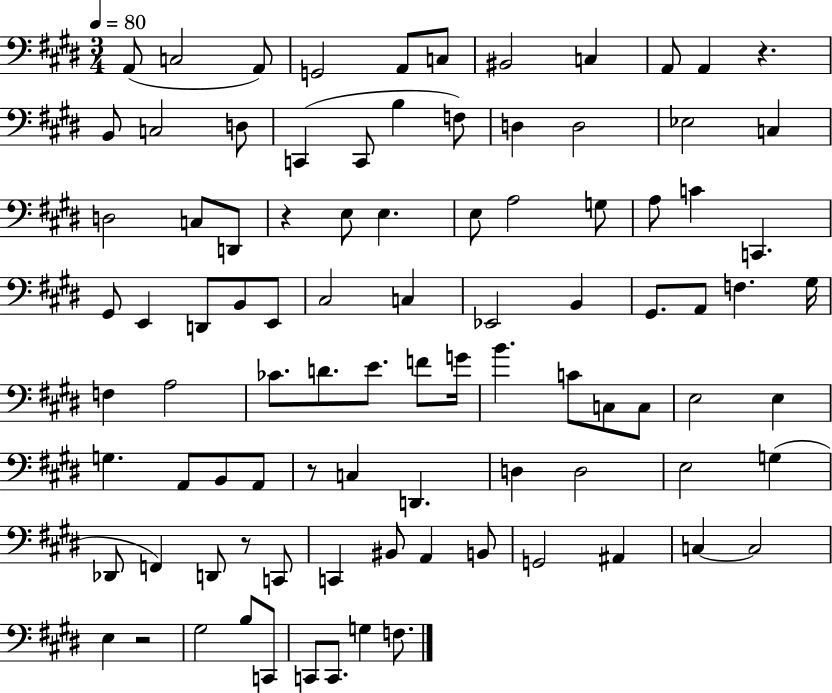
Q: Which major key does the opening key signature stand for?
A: E major